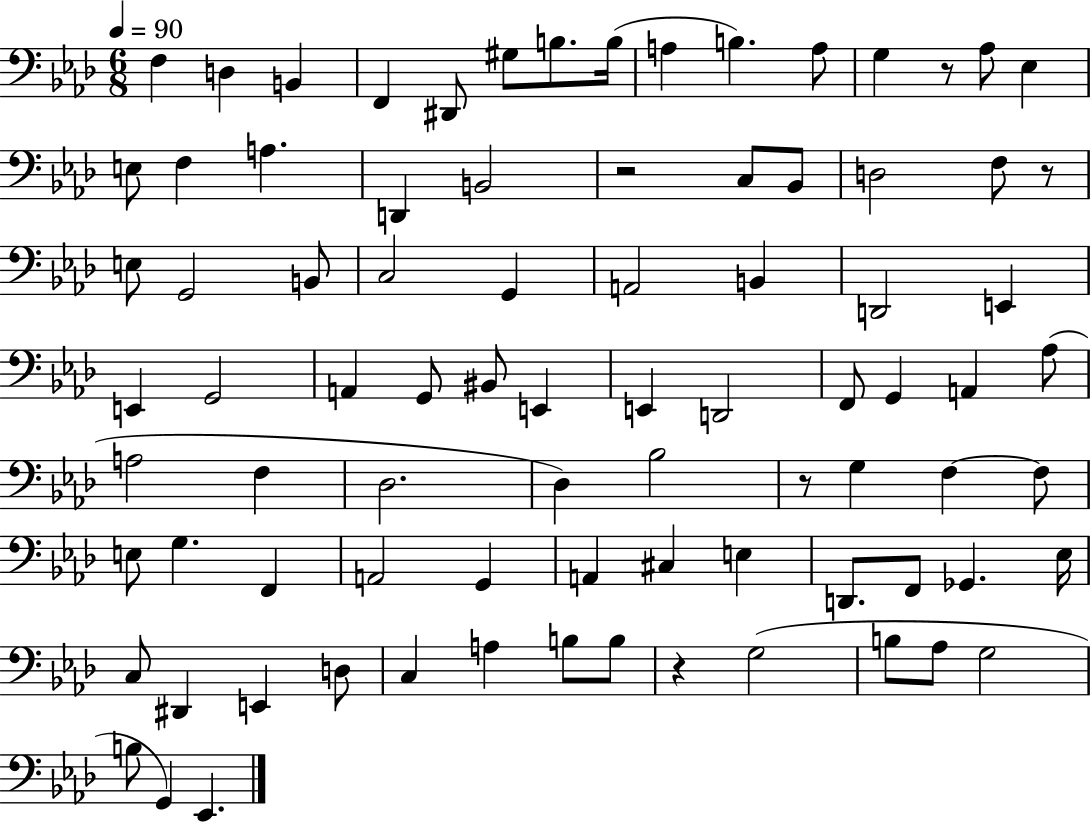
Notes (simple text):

F3/q D3/q B2/q F2/q D#2/e G#3/e B3/e. B3/s A3/q B3/q. A3/e G3/q R/e Ab3/e Eb3/q E3/e F3/q A3/q. D2/q B2/h R/h C3/e Bb2/e D3/h F3/e R/e E3/e G2/h B2/e C3/h G2/q A2/h B2/q D2/h E2/q E2/q G2/h A2/q G2/e B#2/e E2/q E2/q D2/h F2/e G2/q A2/q Ab3/e A3/h F3/q Db3/h. Db3/q Bb3/h R/e G3/q F3/q F3/e E3/e G3/q. F2/q A2/h G2/q A2/q C#3/q E3/q D2/e. F2/e Gb2/q. Eb3/s C3/e D#2/q E2/q D3/e C3/q A3/q B3/e B3/e R/q G3/h B3/e Ab3/e G3/h B3/e G2/q Eb2/q.